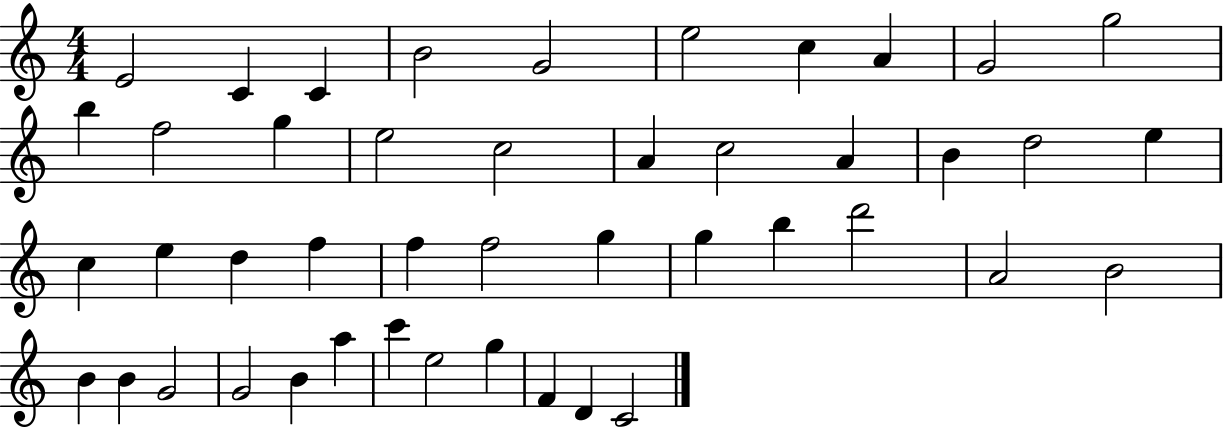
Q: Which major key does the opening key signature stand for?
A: C major